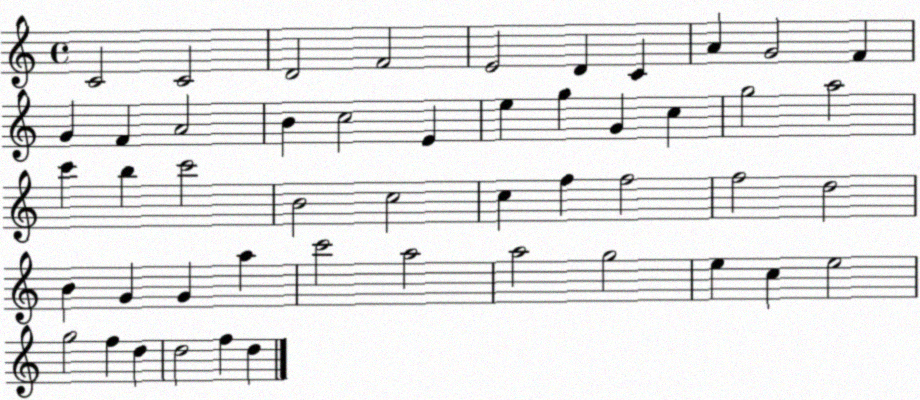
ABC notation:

X:1
T:
M:C
L:1/8
K:C
C4 C4 | D4 F4 | E4 D2 C2 | A2 G4 F2 |
G2 F2 A4 | B2 c4 E2 | e2 g2 G2 c2 | g4 a4 |
c'2 b2 c'4 | B4 c4 | c2 f2 f4 | f4 d4 |
B2 G2 G2 a2 | c'4 a4 | a4 g4 | e2 c2 e4 |
g4 f2 d2 | d4 f2 d2 |]